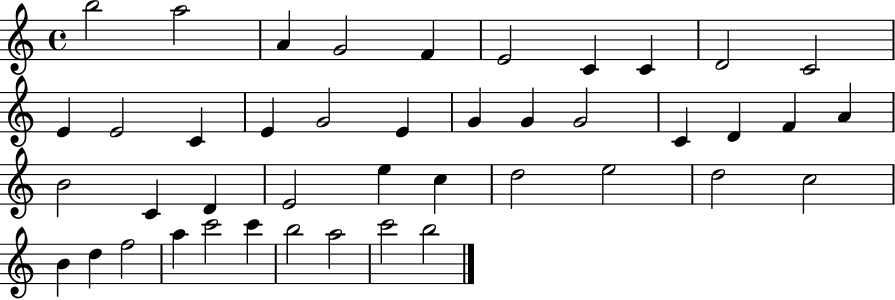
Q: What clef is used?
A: treble